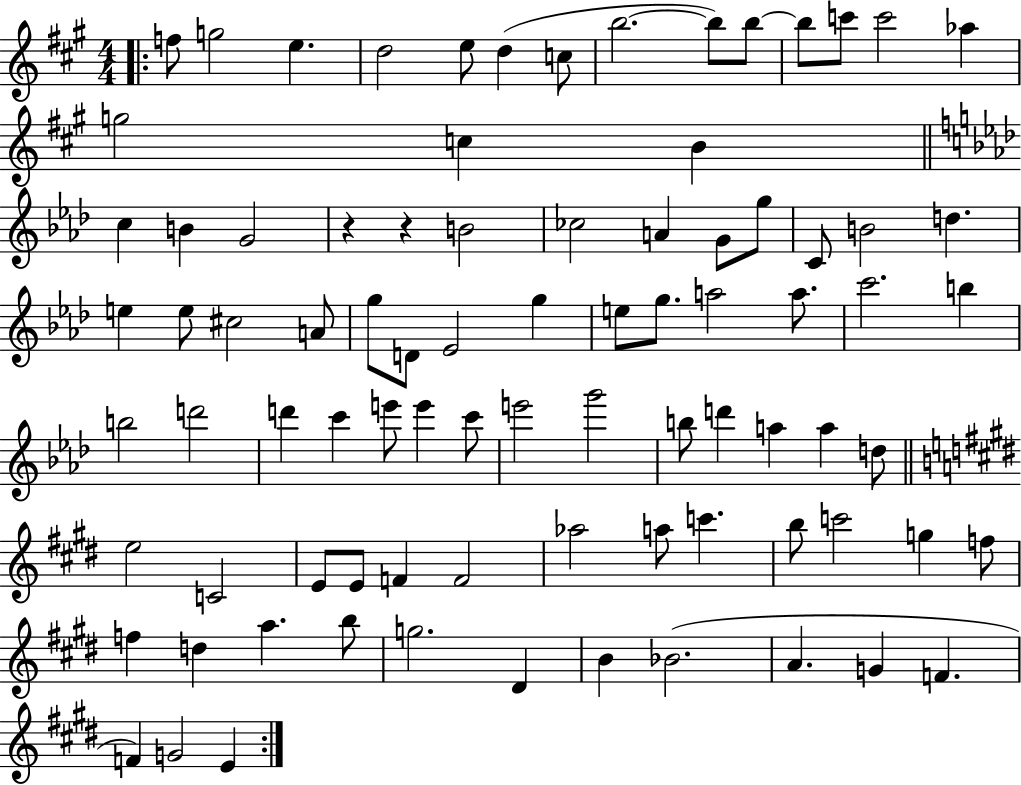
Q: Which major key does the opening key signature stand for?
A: A major